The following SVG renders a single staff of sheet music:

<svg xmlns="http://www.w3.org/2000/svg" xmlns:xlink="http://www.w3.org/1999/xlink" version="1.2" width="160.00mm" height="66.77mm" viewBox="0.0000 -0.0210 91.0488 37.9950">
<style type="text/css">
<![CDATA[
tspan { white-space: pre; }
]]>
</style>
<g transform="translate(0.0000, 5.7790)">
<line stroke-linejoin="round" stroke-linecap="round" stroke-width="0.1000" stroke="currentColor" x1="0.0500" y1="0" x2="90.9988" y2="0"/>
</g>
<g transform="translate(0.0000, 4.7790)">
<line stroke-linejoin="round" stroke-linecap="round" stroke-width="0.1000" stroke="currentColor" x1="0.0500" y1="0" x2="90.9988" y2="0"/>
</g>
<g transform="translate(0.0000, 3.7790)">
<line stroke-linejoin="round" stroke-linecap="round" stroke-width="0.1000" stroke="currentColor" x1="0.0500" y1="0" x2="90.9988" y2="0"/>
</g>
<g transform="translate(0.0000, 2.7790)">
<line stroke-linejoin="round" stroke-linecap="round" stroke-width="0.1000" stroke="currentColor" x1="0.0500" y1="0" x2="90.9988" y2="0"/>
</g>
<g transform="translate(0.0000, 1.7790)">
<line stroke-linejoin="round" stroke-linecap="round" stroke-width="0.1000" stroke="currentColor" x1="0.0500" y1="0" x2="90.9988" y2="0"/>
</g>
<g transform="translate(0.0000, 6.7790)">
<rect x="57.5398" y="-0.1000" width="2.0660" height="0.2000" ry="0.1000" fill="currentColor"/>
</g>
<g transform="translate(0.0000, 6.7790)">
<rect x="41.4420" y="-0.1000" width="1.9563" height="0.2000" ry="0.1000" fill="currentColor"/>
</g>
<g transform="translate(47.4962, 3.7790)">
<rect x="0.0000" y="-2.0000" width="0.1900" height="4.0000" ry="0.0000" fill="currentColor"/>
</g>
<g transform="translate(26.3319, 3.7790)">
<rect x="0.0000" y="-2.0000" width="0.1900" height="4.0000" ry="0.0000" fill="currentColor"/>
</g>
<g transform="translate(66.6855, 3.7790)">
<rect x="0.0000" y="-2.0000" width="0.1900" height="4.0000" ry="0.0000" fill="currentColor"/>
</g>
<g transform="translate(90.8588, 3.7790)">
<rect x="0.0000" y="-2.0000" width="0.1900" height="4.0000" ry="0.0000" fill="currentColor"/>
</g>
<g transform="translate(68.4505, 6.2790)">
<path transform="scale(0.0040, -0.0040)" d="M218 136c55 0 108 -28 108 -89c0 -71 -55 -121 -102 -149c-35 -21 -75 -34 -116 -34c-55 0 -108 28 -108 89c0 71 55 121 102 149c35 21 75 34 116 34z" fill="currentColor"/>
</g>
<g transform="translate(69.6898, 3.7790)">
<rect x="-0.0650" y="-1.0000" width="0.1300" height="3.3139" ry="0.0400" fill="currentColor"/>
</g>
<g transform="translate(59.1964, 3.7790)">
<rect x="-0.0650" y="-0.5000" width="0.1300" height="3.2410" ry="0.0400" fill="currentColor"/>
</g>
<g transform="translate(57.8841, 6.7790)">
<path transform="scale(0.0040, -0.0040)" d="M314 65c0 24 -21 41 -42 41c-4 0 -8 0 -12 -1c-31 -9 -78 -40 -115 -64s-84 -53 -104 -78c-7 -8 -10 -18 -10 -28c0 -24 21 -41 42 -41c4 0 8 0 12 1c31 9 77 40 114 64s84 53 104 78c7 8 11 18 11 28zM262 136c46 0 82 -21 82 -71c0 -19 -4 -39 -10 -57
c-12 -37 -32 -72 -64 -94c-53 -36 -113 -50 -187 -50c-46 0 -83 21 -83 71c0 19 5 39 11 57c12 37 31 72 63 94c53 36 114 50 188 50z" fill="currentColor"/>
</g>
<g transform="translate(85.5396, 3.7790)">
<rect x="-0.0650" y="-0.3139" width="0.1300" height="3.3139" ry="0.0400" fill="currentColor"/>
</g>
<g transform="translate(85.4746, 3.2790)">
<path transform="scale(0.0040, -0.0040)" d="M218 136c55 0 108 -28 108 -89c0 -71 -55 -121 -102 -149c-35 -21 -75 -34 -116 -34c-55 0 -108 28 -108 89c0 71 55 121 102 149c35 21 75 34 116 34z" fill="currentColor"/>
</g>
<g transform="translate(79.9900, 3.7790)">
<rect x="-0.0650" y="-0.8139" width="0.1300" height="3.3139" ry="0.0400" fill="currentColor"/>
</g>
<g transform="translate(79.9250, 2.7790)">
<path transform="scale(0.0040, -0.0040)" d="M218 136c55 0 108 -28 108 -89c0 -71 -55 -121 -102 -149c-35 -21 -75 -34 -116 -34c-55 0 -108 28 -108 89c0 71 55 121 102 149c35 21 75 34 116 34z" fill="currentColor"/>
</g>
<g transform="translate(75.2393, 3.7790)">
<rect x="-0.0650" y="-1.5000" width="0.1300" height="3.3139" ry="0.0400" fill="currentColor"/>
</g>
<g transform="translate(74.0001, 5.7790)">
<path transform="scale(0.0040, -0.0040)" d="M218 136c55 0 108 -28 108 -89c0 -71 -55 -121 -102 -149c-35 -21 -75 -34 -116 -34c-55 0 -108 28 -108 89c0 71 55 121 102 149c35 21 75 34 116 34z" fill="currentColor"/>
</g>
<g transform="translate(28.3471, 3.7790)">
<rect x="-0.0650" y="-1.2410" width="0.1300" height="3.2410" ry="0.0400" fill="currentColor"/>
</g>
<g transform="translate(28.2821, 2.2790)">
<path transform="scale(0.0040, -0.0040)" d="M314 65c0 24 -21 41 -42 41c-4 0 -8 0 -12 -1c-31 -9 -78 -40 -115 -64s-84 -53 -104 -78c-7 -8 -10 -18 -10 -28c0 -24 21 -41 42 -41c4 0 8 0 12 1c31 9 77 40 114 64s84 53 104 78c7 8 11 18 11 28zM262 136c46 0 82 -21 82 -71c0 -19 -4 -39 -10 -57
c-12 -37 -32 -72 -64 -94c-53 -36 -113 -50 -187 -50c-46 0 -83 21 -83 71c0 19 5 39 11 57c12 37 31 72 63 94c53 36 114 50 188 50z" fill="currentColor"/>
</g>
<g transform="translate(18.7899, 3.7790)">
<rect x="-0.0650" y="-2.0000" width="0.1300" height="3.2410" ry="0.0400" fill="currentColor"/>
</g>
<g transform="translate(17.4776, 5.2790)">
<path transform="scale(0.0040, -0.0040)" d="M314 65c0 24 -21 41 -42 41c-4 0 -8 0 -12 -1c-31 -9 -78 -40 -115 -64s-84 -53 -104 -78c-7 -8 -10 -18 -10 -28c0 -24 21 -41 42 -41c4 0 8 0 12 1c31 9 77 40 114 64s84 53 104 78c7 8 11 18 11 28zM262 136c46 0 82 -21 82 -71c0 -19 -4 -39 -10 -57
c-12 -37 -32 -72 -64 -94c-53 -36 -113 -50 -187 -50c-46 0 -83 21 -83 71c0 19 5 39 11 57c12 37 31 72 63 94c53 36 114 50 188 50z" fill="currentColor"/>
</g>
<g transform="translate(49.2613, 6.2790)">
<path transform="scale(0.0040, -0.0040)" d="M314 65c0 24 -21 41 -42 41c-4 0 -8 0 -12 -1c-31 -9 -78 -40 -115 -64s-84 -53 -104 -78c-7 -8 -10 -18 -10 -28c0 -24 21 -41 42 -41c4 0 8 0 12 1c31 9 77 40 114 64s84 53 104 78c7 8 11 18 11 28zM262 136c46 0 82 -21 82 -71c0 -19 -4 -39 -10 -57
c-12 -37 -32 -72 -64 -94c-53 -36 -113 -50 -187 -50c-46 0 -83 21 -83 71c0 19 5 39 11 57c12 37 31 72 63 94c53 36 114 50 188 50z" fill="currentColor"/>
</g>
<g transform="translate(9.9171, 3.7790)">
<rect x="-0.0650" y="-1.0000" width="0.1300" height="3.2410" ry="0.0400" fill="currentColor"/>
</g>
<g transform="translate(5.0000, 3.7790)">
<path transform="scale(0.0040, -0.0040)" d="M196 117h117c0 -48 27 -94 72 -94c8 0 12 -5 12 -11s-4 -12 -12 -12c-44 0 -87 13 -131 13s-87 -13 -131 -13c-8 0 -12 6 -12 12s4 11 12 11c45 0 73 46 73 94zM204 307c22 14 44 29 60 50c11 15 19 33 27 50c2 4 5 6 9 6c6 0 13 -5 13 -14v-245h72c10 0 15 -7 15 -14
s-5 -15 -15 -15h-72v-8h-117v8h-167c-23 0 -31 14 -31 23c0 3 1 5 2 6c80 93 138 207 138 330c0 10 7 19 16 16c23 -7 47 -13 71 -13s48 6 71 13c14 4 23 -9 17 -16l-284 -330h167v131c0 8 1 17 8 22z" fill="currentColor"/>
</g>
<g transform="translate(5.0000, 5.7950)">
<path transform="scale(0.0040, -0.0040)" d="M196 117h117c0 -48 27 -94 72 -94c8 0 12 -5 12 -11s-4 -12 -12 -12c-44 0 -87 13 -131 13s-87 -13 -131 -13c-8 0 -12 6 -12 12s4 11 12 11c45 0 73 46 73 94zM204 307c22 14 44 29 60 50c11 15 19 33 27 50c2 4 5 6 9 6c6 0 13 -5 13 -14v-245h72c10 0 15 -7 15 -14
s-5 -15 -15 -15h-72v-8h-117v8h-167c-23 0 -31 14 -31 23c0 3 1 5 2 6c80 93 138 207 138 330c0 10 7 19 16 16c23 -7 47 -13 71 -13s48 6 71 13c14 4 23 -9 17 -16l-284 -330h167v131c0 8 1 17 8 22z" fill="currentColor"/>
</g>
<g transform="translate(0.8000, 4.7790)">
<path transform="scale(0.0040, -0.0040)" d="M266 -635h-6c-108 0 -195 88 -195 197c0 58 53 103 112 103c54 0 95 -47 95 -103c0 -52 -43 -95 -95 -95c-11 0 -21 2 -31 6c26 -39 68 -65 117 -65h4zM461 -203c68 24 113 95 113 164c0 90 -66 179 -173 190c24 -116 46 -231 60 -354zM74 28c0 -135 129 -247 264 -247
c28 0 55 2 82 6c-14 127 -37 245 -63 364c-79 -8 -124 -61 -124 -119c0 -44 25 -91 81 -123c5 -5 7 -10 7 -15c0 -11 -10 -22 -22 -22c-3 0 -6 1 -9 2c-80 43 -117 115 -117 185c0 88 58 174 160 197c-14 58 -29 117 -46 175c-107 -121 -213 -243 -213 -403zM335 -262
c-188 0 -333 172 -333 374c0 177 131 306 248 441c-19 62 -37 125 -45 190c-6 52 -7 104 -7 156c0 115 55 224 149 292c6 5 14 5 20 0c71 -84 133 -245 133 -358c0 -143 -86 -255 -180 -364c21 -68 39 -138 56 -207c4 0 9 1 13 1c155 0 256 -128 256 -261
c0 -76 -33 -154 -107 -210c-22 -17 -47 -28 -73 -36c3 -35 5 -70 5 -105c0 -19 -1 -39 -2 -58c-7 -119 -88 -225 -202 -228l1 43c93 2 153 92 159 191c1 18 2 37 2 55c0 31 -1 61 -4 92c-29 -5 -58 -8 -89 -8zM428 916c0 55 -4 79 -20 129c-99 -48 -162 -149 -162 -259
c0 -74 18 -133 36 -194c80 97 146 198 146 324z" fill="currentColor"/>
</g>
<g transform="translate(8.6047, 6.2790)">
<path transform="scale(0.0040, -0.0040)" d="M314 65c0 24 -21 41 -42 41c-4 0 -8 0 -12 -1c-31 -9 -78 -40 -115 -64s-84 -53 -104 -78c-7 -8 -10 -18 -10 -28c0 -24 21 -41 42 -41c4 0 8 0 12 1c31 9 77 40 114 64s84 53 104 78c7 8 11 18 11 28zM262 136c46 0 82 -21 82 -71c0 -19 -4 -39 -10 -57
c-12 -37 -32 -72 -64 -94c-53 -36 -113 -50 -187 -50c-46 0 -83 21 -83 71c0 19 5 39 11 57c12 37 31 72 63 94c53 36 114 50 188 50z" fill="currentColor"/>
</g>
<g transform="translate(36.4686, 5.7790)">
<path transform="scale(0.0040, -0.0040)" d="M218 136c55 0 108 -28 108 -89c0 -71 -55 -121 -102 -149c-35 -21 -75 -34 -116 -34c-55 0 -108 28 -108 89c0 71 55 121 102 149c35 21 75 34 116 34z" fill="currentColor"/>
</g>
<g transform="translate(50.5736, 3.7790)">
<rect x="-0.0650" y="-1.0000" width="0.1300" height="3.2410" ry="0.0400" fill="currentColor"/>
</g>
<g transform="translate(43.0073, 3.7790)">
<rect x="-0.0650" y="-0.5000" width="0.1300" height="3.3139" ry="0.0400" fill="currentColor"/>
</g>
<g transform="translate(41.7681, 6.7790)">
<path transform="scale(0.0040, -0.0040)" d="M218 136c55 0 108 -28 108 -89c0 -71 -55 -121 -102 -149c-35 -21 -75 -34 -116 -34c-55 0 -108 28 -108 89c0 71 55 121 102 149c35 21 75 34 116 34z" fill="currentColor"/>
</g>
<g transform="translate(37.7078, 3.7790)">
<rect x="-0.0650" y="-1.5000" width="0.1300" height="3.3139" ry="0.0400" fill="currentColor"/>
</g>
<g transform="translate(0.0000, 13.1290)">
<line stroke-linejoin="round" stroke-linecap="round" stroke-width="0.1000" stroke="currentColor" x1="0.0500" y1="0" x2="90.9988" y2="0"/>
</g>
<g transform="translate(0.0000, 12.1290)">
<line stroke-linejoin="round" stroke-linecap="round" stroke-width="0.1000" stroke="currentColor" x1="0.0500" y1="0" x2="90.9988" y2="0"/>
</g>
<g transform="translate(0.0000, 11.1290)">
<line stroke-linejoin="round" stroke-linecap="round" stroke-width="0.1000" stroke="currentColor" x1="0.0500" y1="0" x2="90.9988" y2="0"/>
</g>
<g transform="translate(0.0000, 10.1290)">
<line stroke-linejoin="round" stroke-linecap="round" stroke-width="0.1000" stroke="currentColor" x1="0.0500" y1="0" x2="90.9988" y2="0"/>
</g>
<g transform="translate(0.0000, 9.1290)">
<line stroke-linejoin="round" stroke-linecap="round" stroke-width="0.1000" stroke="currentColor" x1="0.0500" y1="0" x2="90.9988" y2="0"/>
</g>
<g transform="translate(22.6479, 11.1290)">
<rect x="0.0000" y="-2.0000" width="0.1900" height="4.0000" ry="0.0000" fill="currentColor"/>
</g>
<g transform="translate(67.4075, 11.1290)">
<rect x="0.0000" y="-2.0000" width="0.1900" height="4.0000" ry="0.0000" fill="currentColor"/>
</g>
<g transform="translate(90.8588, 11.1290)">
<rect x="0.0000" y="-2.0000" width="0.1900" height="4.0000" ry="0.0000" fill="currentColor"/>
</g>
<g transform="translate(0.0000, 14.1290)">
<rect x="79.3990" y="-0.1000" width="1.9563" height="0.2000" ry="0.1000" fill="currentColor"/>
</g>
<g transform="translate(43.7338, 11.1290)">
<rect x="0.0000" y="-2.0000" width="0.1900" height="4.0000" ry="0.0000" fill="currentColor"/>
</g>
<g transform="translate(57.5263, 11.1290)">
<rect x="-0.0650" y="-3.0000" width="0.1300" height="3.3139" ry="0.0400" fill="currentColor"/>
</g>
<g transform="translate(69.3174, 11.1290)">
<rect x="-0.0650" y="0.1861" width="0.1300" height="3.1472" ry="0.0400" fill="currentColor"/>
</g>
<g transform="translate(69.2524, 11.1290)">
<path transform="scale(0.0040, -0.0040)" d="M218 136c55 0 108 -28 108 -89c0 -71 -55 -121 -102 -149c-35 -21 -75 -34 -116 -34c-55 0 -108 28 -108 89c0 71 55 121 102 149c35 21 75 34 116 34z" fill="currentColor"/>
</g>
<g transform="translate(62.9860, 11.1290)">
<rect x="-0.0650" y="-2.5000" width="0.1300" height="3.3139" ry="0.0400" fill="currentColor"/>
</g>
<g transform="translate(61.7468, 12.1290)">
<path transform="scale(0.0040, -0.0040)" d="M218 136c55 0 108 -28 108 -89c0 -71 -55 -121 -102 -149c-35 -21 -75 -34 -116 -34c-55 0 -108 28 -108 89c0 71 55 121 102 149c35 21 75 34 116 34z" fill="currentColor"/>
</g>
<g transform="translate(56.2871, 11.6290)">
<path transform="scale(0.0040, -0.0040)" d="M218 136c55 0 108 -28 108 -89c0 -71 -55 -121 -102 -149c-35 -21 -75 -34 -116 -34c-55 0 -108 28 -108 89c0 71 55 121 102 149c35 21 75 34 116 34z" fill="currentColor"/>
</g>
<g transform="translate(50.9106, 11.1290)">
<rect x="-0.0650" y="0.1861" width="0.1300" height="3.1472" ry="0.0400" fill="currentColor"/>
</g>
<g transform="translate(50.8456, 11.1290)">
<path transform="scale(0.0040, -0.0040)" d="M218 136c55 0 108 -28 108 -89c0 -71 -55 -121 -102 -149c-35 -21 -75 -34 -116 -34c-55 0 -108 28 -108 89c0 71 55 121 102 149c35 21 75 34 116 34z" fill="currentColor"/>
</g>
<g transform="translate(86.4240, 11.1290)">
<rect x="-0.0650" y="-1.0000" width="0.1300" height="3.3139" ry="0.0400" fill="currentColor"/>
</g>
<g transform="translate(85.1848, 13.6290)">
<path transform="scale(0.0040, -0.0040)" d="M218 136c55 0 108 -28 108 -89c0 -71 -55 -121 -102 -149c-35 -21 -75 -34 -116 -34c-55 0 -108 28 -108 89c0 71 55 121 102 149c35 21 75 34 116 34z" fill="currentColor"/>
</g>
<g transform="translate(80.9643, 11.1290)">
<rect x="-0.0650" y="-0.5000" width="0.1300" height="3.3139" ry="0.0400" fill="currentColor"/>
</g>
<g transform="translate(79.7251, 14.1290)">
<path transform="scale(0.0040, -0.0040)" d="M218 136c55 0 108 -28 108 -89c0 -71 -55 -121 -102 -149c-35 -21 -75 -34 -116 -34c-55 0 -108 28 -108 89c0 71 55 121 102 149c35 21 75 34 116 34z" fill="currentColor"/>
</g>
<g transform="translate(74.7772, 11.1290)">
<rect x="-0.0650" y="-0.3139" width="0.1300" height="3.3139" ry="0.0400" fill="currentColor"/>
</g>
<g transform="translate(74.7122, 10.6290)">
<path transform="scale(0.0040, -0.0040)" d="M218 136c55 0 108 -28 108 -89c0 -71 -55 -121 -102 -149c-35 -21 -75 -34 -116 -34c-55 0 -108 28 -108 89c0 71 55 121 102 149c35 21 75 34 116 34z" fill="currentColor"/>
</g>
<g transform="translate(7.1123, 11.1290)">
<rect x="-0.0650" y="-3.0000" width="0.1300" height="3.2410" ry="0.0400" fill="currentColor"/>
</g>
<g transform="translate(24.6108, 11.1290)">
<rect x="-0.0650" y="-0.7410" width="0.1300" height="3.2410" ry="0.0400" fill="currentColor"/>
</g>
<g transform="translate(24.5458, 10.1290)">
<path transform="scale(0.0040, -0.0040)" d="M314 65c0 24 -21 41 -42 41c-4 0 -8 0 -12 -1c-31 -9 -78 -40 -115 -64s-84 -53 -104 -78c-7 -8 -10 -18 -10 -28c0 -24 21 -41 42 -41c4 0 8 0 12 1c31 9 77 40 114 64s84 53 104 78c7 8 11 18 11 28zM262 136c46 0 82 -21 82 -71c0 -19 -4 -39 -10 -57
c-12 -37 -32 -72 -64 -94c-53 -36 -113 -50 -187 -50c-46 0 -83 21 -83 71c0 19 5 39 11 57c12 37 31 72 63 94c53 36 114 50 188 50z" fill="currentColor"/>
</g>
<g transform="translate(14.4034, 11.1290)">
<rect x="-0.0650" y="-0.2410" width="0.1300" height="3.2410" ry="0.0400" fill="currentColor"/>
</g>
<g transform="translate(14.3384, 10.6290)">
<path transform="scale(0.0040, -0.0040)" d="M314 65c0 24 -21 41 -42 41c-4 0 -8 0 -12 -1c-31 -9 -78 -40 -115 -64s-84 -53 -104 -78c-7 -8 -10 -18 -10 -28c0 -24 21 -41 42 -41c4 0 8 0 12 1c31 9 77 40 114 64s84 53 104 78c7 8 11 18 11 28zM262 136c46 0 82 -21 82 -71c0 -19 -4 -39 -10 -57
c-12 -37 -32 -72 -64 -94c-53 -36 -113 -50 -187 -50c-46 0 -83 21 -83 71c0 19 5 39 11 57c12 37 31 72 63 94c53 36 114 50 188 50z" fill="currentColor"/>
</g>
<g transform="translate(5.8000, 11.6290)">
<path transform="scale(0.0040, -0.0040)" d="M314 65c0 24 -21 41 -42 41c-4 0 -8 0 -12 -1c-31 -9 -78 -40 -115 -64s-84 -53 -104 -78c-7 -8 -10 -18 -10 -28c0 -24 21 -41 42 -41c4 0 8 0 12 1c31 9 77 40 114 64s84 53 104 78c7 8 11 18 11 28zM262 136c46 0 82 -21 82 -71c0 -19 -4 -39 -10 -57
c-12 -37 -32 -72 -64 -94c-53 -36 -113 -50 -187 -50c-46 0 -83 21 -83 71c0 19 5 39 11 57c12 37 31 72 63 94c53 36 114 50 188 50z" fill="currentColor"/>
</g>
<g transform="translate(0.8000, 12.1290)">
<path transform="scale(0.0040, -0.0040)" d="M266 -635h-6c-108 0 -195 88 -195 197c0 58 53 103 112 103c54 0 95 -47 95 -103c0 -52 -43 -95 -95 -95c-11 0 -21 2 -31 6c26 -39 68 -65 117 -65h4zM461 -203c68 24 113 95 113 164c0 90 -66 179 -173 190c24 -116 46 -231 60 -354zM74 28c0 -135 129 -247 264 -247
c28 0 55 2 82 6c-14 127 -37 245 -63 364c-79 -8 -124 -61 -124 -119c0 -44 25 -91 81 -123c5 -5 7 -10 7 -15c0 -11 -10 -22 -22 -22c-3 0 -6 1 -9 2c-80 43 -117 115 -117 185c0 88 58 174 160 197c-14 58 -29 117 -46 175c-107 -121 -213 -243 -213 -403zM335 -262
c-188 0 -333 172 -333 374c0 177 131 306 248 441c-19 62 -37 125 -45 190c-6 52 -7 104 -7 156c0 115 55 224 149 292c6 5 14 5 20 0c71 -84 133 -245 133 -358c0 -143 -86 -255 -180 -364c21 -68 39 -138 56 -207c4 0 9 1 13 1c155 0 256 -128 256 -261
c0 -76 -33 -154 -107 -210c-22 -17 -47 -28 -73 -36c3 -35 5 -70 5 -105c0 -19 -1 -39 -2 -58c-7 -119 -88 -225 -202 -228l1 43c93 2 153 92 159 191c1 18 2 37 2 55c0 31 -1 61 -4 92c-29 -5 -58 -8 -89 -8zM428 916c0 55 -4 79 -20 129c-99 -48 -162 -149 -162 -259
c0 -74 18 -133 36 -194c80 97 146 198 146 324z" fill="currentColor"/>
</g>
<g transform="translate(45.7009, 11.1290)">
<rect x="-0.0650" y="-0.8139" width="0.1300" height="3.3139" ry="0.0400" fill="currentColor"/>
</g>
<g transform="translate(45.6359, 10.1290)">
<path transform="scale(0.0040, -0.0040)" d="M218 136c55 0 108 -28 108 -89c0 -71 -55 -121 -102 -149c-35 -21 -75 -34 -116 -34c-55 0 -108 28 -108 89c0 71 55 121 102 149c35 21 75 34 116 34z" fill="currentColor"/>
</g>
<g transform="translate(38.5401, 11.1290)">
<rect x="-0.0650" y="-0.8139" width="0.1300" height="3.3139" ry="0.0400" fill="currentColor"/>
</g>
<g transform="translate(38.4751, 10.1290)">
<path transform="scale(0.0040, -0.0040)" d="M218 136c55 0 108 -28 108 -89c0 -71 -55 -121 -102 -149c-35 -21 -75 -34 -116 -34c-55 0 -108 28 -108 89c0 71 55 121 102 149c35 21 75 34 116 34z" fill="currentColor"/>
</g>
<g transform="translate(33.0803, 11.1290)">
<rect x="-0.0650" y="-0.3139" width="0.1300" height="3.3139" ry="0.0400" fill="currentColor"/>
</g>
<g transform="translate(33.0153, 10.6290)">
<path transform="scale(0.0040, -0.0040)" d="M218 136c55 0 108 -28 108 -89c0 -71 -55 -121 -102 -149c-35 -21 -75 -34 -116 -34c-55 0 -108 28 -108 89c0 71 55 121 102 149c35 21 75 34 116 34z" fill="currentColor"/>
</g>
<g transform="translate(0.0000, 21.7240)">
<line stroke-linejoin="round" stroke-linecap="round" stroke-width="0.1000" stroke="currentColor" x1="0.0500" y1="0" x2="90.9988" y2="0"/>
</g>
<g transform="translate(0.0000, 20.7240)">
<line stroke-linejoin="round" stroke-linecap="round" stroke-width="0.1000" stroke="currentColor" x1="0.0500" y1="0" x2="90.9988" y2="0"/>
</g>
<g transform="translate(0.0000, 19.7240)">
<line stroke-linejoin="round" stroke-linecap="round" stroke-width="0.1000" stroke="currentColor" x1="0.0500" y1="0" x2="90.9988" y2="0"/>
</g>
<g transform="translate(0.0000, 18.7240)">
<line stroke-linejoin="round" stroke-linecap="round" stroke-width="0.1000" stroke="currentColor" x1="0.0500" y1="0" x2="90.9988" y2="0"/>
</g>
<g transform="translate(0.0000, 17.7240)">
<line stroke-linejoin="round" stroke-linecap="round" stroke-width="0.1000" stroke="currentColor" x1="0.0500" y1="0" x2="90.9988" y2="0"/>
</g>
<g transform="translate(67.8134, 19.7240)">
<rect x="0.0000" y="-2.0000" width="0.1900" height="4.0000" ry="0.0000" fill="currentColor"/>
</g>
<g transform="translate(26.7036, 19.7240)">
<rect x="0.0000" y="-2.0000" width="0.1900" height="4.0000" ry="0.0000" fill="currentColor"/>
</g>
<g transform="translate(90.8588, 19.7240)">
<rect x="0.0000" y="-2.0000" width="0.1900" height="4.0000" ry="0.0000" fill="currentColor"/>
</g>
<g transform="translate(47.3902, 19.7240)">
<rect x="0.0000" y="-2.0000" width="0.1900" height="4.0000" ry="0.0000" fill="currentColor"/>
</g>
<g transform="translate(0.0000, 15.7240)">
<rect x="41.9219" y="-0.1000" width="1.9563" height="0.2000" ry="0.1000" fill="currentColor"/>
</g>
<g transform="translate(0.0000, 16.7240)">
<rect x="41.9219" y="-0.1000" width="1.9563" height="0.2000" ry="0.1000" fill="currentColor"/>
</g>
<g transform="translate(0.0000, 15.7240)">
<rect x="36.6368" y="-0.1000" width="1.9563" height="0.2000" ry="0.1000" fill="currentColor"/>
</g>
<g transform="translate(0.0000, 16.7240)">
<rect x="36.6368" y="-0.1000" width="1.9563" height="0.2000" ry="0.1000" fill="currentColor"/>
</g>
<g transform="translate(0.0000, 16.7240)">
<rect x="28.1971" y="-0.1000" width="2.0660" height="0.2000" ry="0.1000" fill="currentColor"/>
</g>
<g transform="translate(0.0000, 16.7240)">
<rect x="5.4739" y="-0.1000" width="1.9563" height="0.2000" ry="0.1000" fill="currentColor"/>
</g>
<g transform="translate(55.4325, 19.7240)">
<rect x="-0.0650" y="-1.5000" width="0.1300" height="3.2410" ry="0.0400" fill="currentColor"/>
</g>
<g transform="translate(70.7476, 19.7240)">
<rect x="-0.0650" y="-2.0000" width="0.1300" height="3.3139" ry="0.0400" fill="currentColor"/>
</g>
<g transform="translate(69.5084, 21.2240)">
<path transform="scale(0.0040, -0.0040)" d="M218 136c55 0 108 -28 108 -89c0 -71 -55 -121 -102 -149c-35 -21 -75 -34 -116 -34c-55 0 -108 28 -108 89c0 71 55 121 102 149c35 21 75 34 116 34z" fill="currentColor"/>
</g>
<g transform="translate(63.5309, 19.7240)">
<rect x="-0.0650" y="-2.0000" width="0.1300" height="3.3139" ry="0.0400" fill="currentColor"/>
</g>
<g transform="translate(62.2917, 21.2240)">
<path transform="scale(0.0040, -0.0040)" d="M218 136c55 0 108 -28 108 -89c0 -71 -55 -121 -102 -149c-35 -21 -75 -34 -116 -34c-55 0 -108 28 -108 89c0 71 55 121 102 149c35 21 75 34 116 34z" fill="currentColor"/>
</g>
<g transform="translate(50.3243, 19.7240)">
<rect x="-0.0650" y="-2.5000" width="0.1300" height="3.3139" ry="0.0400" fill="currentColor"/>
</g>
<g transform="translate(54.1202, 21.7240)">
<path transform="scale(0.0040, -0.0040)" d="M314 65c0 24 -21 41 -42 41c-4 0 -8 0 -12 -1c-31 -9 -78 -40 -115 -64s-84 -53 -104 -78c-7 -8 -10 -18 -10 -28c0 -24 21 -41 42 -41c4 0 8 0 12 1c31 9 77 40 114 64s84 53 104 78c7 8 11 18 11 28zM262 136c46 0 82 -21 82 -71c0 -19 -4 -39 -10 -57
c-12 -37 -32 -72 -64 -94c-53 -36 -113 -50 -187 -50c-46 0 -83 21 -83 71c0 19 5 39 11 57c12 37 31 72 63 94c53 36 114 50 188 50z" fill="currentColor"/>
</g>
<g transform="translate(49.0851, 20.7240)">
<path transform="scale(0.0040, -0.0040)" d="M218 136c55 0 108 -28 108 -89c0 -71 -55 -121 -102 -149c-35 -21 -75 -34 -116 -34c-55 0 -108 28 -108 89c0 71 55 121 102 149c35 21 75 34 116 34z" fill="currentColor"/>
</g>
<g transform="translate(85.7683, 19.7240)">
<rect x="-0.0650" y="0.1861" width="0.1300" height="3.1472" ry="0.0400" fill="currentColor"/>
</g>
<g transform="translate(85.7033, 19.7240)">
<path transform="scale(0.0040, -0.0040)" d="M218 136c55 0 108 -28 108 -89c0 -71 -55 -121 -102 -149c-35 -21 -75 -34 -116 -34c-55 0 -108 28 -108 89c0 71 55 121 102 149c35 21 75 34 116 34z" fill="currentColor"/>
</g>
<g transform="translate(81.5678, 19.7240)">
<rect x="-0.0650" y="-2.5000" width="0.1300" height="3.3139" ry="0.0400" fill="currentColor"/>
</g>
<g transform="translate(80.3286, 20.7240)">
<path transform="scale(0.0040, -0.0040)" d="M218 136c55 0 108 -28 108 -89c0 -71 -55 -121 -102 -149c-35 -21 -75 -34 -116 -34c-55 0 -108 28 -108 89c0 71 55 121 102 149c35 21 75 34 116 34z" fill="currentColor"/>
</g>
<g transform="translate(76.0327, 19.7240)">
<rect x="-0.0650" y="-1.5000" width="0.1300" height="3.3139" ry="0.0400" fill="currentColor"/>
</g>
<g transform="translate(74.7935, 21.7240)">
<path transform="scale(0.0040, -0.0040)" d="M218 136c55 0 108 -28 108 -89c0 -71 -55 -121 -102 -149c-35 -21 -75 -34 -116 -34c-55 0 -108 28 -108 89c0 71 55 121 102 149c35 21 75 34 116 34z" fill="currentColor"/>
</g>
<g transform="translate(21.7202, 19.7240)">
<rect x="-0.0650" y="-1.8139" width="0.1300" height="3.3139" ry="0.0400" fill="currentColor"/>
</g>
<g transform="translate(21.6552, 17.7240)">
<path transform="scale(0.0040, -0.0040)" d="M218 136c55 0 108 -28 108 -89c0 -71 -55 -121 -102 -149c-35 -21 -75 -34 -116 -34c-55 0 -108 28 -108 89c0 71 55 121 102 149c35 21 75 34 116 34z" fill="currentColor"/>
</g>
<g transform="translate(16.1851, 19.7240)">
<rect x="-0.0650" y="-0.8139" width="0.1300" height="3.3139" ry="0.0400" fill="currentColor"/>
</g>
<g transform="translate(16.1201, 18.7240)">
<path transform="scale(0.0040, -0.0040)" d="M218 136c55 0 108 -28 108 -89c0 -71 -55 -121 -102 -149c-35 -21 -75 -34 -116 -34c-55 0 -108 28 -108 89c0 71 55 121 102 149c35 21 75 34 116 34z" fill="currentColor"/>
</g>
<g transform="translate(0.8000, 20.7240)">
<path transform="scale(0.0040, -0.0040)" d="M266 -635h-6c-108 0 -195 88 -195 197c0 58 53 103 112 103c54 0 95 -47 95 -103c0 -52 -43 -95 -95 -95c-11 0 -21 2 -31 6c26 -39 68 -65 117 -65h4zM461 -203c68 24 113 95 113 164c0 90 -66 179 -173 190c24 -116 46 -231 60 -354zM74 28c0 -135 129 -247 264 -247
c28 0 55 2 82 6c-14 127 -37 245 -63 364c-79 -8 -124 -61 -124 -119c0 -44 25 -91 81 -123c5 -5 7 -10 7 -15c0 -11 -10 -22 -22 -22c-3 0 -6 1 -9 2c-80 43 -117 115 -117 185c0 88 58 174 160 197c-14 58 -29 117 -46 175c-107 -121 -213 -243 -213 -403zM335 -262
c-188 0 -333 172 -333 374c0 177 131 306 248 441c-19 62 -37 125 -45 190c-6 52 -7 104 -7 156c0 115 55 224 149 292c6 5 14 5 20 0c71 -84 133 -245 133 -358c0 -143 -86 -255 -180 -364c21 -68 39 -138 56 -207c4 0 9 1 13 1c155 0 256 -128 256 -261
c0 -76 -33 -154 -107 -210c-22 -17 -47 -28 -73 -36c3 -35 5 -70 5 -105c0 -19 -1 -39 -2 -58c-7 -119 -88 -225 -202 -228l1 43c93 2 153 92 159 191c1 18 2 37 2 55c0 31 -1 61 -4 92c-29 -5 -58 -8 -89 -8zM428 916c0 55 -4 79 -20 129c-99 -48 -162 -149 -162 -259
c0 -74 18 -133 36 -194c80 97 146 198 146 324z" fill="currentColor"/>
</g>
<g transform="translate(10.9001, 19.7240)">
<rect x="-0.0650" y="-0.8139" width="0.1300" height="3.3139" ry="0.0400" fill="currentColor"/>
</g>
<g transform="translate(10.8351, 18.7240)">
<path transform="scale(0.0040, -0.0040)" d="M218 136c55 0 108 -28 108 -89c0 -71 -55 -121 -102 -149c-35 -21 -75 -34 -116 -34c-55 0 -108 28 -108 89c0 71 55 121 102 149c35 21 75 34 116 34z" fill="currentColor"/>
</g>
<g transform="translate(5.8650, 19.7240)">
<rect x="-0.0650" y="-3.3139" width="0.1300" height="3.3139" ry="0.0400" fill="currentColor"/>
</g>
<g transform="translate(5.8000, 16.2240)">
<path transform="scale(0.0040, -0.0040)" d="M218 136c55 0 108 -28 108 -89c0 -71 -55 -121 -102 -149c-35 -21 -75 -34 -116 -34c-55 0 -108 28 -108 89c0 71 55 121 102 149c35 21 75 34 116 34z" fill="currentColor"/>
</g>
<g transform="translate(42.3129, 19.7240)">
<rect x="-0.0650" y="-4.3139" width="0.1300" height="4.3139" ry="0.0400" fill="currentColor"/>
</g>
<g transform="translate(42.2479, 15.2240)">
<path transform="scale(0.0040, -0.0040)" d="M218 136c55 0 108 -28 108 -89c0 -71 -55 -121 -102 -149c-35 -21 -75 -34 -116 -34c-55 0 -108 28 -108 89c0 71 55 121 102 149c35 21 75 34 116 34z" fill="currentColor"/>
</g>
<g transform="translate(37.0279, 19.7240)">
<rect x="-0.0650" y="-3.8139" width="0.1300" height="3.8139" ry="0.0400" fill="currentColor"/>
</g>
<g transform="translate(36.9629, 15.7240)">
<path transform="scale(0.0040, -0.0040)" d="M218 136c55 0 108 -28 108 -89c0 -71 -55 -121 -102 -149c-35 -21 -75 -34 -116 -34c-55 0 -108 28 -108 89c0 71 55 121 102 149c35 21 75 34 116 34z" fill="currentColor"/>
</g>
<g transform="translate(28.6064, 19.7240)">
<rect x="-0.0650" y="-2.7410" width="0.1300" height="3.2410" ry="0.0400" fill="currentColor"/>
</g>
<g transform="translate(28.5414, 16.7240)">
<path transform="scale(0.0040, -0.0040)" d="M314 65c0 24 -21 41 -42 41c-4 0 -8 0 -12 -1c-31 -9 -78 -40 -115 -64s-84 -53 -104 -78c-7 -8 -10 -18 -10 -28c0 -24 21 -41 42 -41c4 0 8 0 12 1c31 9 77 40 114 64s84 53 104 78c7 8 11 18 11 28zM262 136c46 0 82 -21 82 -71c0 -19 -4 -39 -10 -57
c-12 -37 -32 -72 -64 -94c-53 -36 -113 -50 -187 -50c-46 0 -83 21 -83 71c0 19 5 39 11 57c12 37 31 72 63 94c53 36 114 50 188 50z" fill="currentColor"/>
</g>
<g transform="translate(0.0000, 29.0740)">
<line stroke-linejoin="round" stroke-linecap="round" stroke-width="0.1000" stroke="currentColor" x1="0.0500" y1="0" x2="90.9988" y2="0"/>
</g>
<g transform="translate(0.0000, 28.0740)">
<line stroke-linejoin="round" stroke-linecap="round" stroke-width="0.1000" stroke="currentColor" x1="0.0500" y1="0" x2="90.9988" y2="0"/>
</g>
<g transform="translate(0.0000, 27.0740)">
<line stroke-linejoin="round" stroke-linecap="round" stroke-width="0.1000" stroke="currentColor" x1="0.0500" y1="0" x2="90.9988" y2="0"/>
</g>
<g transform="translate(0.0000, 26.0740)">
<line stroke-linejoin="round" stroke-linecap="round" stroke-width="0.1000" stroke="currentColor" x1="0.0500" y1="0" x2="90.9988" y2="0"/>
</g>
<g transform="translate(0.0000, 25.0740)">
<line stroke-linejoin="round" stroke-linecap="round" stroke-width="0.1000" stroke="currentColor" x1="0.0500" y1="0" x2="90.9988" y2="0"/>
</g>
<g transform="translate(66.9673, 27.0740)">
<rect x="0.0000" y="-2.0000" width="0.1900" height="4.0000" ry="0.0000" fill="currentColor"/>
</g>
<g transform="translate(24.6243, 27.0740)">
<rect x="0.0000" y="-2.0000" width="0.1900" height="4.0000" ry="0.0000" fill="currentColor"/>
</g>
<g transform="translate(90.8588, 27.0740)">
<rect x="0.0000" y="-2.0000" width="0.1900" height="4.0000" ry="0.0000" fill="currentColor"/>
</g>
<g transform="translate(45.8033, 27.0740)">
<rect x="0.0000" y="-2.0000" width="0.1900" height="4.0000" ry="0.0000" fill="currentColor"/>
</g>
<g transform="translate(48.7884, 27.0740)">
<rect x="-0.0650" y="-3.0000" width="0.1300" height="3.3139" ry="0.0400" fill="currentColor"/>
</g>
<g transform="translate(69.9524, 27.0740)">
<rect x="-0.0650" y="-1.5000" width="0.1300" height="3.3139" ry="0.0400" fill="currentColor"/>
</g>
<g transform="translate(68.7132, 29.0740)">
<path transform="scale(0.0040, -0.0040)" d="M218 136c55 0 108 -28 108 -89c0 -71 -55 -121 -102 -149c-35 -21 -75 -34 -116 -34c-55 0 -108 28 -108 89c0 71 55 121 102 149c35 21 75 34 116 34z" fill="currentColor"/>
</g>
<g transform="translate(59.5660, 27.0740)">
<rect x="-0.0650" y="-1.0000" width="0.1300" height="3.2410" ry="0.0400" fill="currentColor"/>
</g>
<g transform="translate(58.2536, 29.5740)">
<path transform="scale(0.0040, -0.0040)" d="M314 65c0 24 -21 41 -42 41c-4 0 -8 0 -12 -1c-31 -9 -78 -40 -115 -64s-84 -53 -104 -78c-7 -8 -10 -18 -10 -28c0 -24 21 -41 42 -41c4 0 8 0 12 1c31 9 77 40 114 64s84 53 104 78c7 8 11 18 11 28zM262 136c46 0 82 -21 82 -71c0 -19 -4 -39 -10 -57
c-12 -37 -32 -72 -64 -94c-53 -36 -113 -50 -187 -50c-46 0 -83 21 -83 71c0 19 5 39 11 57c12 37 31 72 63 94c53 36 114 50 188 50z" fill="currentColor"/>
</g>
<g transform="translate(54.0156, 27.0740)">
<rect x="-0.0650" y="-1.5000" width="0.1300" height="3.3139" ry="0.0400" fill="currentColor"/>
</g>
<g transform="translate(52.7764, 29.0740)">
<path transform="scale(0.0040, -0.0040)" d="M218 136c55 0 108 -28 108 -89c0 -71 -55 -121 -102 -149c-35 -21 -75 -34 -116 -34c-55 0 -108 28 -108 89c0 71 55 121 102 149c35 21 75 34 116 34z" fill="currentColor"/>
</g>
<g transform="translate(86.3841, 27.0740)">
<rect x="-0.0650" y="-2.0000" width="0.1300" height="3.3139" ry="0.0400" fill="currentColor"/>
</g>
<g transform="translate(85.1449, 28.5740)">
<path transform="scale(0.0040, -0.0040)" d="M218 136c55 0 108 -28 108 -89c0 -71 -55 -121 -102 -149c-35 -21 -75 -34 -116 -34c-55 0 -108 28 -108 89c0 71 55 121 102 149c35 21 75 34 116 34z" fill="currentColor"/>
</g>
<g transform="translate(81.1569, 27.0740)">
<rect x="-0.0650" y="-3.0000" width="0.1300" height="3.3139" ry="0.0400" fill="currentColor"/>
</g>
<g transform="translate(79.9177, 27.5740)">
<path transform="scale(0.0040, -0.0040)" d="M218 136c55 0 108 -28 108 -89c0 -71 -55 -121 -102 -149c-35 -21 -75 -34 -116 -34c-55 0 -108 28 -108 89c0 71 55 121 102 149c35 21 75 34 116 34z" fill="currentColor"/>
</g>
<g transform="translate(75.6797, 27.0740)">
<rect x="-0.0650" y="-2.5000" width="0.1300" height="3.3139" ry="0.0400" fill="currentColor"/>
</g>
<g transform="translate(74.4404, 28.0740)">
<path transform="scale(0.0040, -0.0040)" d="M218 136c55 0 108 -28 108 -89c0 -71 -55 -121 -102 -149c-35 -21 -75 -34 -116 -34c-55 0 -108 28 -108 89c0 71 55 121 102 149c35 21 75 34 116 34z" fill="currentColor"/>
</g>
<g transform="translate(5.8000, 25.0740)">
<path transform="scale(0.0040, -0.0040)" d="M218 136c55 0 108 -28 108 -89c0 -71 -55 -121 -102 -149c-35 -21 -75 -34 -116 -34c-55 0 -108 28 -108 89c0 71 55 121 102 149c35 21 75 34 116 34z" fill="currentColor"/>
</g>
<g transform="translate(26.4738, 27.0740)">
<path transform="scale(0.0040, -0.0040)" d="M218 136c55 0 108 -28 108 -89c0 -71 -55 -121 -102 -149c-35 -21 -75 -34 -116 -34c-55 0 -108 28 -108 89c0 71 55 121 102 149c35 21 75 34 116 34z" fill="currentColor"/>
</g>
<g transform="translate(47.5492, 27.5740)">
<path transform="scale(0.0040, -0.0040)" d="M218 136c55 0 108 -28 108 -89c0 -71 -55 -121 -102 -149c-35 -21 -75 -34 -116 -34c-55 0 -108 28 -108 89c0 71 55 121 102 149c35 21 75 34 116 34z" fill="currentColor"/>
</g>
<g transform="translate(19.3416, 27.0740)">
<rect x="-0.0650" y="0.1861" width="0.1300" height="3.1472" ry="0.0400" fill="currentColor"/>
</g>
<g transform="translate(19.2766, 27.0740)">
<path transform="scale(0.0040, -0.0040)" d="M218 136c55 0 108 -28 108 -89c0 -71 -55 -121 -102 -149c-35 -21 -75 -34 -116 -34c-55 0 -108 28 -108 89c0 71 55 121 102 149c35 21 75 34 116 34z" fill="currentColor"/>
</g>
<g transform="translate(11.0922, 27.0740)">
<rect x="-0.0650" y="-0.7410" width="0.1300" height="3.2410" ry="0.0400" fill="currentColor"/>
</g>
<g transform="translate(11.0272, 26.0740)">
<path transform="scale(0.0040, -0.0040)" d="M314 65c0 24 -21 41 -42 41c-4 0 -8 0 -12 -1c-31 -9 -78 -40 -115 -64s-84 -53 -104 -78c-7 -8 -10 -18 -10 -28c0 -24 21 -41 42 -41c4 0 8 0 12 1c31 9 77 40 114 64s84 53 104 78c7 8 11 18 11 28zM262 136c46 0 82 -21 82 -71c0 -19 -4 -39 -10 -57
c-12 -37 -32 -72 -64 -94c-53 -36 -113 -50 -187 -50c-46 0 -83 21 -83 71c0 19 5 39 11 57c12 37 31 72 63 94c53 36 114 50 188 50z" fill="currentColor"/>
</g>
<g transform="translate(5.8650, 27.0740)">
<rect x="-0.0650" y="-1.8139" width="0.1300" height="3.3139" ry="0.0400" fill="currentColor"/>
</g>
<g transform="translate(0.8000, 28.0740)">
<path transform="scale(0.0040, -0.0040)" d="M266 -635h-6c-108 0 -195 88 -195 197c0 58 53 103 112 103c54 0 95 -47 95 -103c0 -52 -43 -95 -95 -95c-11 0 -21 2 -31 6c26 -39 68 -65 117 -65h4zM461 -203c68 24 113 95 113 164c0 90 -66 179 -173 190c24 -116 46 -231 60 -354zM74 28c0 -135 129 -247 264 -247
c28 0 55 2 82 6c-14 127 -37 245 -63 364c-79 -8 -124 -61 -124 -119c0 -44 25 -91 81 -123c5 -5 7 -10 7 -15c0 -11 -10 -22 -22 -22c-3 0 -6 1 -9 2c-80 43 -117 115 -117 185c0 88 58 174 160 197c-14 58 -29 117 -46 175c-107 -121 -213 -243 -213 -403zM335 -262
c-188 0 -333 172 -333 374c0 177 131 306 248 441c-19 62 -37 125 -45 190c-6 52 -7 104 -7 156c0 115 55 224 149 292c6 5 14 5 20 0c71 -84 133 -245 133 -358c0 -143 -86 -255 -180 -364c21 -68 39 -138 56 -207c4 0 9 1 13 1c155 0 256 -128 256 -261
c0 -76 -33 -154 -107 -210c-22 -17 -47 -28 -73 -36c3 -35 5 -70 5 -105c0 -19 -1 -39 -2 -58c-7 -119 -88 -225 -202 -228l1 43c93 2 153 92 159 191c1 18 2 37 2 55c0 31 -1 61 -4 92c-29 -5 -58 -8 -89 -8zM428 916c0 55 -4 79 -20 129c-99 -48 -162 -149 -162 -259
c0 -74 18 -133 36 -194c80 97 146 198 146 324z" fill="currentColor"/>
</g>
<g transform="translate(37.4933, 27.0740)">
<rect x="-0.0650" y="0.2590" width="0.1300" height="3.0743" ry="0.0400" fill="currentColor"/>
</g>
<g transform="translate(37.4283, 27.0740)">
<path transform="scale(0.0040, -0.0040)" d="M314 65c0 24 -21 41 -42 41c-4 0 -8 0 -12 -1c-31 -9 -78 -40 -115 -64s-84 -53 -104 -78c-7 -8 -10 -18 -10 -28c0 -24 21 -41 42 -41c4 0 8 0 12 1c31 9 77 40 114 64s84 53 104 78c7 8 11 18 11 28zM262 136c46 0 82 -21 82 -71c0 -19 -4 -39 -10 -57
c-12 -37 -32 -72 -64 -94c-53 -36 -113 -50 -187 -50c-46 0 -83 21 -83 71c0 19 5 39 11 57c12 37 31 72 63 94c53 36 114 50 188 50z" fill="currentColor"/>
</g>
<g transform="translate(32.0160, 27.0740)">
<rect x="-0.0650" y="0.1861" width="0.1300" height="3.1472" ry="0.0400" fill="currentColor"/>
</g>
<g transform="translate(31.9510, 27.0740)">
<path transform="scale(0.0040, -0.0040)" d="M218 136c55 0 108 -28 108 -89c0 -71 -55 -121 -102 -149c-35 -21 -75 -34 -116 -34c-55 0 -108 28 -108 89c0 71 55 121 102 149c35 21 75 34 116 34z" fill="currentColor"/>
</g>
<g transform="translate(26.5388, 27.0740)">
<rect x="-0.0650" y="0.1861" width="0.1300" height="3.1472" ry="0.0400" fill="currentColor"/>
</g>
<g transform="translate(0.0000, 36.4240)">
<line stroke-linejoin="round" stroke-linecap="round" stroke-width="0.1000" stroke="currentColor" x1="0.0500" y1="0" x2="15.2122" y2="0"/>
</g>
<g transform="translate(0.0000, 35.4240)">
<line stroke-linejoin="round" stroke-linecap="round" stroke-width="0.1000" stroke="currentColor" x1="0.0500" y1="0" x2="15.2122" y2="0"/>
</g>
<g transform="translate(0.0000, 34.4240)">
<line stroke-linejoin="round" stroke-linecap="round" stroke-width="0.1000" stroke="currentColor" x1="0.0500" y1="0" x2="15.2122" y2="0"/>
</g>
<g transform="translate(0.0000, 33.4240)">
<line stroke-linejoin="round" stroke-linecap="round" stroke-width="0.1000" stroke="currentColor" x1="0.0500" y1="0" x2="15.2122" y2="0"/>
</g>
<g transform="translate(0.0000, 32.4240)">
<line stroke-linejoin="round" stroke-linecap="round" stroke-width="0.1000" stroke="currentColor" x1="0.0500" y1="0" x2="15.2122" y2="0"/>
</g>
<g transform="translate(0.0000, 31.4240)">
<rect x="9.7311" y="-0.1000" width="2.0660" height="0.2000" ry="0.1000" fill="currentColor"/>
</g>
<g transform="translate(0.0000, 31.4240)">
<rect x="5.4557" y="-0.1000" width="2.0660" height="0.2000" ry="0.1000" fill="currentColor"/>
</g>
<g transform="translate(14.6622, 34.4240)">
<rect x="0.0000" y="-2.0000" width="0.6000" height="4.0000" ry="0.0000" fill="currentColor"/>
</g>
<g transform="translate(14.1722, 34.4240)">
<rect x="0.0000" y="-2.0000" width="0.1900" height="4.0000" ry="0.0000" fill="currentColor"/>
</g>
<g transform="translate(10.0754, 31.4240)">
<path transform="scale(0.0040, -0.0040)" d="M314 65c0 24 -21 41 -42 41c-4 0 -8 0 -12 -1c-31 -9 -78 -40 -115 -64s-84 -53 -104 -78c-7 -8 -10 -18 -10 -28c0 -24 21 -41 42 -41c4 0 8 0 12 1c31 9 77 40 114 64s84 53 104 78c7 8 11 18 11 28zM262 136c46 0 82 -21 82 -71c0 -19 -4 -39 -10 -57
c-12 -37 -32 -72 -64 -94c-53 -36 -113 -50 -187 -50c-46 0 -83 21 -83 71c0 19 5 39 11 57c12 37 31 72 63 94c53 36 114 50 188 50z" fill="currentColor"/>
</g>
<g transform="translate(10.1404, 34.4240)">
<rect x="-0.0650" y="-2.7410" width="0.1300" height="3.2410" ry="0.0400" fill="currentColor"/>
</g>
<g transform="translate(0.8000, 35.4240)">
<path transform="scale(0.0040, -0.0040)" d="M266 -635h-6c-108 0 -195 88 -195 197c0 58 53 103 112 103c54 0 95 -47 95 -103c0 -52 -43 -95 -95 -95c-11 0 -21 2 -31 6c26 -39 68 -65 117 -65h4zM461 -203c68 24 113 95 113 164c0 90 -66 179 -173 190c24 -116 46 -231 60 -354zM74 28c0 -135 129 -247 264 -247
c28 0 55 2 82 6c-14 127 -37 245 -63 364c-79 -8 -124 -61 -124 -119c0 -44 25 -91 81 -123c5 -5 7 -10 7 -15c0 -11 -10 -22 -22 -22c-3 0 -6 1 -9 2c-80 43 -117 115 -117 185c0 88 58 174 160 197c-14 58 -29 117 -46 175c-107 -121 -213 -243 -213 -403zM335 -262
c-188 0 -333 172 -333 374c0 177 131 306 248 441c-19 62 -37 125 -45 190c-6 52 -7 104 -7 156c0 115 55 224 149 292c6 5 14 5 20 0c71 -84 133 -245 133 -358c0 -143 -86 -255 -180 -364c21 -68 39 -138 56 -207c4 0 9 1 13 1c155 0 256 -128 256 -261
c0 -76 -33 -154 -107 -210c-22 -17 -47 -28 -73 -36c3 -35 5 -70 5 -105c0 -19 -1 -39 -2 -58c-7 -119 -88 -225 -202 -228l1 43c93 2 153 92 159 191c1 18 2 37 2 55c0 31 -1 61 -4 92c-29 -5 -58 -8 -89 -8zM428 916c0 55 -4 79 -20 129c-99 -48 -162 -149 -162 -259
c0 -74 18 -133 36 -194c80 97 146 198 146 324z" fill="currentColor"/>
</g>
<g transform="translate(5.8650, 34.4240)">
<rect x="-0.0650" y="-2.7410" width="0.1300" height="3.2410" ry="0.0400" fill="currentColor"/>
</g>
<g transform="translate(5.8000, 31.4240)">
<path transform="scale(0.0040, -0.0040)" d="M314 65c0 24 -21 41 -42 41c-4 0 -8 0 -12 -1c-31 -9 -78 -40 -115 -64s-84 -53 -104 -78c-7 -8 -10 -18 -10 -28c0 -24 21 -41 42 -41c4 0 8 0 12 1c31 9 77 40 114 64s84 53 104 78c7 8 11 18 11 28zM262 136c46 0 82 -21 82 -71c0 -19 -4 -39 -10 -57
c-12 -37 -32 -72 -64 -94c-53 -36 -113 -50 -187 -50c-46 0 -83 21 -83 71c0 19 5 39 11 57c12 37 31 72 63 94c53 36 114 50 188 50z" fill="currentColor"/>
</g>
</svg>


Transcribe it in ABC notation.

X:1
T:
M:4/4
L:1/8
K:C
D4 F4 | e4 E2 C2 | D4 C4 | D2 E2 d2 c2 |
A4 c4 | d4 c2 d2 | d2 B2 A2 G2 | B2 c2 C2 D2 |
b2 d2 d2 f2 | a4 c'2 d'2 | G2 E4 F2 | F2 E2 G2 B2 |
f2 d4 B2 | B2 B2 B4 | A2 E2 D4 | E2 G2 A2 F2 |
a4 a4 |]